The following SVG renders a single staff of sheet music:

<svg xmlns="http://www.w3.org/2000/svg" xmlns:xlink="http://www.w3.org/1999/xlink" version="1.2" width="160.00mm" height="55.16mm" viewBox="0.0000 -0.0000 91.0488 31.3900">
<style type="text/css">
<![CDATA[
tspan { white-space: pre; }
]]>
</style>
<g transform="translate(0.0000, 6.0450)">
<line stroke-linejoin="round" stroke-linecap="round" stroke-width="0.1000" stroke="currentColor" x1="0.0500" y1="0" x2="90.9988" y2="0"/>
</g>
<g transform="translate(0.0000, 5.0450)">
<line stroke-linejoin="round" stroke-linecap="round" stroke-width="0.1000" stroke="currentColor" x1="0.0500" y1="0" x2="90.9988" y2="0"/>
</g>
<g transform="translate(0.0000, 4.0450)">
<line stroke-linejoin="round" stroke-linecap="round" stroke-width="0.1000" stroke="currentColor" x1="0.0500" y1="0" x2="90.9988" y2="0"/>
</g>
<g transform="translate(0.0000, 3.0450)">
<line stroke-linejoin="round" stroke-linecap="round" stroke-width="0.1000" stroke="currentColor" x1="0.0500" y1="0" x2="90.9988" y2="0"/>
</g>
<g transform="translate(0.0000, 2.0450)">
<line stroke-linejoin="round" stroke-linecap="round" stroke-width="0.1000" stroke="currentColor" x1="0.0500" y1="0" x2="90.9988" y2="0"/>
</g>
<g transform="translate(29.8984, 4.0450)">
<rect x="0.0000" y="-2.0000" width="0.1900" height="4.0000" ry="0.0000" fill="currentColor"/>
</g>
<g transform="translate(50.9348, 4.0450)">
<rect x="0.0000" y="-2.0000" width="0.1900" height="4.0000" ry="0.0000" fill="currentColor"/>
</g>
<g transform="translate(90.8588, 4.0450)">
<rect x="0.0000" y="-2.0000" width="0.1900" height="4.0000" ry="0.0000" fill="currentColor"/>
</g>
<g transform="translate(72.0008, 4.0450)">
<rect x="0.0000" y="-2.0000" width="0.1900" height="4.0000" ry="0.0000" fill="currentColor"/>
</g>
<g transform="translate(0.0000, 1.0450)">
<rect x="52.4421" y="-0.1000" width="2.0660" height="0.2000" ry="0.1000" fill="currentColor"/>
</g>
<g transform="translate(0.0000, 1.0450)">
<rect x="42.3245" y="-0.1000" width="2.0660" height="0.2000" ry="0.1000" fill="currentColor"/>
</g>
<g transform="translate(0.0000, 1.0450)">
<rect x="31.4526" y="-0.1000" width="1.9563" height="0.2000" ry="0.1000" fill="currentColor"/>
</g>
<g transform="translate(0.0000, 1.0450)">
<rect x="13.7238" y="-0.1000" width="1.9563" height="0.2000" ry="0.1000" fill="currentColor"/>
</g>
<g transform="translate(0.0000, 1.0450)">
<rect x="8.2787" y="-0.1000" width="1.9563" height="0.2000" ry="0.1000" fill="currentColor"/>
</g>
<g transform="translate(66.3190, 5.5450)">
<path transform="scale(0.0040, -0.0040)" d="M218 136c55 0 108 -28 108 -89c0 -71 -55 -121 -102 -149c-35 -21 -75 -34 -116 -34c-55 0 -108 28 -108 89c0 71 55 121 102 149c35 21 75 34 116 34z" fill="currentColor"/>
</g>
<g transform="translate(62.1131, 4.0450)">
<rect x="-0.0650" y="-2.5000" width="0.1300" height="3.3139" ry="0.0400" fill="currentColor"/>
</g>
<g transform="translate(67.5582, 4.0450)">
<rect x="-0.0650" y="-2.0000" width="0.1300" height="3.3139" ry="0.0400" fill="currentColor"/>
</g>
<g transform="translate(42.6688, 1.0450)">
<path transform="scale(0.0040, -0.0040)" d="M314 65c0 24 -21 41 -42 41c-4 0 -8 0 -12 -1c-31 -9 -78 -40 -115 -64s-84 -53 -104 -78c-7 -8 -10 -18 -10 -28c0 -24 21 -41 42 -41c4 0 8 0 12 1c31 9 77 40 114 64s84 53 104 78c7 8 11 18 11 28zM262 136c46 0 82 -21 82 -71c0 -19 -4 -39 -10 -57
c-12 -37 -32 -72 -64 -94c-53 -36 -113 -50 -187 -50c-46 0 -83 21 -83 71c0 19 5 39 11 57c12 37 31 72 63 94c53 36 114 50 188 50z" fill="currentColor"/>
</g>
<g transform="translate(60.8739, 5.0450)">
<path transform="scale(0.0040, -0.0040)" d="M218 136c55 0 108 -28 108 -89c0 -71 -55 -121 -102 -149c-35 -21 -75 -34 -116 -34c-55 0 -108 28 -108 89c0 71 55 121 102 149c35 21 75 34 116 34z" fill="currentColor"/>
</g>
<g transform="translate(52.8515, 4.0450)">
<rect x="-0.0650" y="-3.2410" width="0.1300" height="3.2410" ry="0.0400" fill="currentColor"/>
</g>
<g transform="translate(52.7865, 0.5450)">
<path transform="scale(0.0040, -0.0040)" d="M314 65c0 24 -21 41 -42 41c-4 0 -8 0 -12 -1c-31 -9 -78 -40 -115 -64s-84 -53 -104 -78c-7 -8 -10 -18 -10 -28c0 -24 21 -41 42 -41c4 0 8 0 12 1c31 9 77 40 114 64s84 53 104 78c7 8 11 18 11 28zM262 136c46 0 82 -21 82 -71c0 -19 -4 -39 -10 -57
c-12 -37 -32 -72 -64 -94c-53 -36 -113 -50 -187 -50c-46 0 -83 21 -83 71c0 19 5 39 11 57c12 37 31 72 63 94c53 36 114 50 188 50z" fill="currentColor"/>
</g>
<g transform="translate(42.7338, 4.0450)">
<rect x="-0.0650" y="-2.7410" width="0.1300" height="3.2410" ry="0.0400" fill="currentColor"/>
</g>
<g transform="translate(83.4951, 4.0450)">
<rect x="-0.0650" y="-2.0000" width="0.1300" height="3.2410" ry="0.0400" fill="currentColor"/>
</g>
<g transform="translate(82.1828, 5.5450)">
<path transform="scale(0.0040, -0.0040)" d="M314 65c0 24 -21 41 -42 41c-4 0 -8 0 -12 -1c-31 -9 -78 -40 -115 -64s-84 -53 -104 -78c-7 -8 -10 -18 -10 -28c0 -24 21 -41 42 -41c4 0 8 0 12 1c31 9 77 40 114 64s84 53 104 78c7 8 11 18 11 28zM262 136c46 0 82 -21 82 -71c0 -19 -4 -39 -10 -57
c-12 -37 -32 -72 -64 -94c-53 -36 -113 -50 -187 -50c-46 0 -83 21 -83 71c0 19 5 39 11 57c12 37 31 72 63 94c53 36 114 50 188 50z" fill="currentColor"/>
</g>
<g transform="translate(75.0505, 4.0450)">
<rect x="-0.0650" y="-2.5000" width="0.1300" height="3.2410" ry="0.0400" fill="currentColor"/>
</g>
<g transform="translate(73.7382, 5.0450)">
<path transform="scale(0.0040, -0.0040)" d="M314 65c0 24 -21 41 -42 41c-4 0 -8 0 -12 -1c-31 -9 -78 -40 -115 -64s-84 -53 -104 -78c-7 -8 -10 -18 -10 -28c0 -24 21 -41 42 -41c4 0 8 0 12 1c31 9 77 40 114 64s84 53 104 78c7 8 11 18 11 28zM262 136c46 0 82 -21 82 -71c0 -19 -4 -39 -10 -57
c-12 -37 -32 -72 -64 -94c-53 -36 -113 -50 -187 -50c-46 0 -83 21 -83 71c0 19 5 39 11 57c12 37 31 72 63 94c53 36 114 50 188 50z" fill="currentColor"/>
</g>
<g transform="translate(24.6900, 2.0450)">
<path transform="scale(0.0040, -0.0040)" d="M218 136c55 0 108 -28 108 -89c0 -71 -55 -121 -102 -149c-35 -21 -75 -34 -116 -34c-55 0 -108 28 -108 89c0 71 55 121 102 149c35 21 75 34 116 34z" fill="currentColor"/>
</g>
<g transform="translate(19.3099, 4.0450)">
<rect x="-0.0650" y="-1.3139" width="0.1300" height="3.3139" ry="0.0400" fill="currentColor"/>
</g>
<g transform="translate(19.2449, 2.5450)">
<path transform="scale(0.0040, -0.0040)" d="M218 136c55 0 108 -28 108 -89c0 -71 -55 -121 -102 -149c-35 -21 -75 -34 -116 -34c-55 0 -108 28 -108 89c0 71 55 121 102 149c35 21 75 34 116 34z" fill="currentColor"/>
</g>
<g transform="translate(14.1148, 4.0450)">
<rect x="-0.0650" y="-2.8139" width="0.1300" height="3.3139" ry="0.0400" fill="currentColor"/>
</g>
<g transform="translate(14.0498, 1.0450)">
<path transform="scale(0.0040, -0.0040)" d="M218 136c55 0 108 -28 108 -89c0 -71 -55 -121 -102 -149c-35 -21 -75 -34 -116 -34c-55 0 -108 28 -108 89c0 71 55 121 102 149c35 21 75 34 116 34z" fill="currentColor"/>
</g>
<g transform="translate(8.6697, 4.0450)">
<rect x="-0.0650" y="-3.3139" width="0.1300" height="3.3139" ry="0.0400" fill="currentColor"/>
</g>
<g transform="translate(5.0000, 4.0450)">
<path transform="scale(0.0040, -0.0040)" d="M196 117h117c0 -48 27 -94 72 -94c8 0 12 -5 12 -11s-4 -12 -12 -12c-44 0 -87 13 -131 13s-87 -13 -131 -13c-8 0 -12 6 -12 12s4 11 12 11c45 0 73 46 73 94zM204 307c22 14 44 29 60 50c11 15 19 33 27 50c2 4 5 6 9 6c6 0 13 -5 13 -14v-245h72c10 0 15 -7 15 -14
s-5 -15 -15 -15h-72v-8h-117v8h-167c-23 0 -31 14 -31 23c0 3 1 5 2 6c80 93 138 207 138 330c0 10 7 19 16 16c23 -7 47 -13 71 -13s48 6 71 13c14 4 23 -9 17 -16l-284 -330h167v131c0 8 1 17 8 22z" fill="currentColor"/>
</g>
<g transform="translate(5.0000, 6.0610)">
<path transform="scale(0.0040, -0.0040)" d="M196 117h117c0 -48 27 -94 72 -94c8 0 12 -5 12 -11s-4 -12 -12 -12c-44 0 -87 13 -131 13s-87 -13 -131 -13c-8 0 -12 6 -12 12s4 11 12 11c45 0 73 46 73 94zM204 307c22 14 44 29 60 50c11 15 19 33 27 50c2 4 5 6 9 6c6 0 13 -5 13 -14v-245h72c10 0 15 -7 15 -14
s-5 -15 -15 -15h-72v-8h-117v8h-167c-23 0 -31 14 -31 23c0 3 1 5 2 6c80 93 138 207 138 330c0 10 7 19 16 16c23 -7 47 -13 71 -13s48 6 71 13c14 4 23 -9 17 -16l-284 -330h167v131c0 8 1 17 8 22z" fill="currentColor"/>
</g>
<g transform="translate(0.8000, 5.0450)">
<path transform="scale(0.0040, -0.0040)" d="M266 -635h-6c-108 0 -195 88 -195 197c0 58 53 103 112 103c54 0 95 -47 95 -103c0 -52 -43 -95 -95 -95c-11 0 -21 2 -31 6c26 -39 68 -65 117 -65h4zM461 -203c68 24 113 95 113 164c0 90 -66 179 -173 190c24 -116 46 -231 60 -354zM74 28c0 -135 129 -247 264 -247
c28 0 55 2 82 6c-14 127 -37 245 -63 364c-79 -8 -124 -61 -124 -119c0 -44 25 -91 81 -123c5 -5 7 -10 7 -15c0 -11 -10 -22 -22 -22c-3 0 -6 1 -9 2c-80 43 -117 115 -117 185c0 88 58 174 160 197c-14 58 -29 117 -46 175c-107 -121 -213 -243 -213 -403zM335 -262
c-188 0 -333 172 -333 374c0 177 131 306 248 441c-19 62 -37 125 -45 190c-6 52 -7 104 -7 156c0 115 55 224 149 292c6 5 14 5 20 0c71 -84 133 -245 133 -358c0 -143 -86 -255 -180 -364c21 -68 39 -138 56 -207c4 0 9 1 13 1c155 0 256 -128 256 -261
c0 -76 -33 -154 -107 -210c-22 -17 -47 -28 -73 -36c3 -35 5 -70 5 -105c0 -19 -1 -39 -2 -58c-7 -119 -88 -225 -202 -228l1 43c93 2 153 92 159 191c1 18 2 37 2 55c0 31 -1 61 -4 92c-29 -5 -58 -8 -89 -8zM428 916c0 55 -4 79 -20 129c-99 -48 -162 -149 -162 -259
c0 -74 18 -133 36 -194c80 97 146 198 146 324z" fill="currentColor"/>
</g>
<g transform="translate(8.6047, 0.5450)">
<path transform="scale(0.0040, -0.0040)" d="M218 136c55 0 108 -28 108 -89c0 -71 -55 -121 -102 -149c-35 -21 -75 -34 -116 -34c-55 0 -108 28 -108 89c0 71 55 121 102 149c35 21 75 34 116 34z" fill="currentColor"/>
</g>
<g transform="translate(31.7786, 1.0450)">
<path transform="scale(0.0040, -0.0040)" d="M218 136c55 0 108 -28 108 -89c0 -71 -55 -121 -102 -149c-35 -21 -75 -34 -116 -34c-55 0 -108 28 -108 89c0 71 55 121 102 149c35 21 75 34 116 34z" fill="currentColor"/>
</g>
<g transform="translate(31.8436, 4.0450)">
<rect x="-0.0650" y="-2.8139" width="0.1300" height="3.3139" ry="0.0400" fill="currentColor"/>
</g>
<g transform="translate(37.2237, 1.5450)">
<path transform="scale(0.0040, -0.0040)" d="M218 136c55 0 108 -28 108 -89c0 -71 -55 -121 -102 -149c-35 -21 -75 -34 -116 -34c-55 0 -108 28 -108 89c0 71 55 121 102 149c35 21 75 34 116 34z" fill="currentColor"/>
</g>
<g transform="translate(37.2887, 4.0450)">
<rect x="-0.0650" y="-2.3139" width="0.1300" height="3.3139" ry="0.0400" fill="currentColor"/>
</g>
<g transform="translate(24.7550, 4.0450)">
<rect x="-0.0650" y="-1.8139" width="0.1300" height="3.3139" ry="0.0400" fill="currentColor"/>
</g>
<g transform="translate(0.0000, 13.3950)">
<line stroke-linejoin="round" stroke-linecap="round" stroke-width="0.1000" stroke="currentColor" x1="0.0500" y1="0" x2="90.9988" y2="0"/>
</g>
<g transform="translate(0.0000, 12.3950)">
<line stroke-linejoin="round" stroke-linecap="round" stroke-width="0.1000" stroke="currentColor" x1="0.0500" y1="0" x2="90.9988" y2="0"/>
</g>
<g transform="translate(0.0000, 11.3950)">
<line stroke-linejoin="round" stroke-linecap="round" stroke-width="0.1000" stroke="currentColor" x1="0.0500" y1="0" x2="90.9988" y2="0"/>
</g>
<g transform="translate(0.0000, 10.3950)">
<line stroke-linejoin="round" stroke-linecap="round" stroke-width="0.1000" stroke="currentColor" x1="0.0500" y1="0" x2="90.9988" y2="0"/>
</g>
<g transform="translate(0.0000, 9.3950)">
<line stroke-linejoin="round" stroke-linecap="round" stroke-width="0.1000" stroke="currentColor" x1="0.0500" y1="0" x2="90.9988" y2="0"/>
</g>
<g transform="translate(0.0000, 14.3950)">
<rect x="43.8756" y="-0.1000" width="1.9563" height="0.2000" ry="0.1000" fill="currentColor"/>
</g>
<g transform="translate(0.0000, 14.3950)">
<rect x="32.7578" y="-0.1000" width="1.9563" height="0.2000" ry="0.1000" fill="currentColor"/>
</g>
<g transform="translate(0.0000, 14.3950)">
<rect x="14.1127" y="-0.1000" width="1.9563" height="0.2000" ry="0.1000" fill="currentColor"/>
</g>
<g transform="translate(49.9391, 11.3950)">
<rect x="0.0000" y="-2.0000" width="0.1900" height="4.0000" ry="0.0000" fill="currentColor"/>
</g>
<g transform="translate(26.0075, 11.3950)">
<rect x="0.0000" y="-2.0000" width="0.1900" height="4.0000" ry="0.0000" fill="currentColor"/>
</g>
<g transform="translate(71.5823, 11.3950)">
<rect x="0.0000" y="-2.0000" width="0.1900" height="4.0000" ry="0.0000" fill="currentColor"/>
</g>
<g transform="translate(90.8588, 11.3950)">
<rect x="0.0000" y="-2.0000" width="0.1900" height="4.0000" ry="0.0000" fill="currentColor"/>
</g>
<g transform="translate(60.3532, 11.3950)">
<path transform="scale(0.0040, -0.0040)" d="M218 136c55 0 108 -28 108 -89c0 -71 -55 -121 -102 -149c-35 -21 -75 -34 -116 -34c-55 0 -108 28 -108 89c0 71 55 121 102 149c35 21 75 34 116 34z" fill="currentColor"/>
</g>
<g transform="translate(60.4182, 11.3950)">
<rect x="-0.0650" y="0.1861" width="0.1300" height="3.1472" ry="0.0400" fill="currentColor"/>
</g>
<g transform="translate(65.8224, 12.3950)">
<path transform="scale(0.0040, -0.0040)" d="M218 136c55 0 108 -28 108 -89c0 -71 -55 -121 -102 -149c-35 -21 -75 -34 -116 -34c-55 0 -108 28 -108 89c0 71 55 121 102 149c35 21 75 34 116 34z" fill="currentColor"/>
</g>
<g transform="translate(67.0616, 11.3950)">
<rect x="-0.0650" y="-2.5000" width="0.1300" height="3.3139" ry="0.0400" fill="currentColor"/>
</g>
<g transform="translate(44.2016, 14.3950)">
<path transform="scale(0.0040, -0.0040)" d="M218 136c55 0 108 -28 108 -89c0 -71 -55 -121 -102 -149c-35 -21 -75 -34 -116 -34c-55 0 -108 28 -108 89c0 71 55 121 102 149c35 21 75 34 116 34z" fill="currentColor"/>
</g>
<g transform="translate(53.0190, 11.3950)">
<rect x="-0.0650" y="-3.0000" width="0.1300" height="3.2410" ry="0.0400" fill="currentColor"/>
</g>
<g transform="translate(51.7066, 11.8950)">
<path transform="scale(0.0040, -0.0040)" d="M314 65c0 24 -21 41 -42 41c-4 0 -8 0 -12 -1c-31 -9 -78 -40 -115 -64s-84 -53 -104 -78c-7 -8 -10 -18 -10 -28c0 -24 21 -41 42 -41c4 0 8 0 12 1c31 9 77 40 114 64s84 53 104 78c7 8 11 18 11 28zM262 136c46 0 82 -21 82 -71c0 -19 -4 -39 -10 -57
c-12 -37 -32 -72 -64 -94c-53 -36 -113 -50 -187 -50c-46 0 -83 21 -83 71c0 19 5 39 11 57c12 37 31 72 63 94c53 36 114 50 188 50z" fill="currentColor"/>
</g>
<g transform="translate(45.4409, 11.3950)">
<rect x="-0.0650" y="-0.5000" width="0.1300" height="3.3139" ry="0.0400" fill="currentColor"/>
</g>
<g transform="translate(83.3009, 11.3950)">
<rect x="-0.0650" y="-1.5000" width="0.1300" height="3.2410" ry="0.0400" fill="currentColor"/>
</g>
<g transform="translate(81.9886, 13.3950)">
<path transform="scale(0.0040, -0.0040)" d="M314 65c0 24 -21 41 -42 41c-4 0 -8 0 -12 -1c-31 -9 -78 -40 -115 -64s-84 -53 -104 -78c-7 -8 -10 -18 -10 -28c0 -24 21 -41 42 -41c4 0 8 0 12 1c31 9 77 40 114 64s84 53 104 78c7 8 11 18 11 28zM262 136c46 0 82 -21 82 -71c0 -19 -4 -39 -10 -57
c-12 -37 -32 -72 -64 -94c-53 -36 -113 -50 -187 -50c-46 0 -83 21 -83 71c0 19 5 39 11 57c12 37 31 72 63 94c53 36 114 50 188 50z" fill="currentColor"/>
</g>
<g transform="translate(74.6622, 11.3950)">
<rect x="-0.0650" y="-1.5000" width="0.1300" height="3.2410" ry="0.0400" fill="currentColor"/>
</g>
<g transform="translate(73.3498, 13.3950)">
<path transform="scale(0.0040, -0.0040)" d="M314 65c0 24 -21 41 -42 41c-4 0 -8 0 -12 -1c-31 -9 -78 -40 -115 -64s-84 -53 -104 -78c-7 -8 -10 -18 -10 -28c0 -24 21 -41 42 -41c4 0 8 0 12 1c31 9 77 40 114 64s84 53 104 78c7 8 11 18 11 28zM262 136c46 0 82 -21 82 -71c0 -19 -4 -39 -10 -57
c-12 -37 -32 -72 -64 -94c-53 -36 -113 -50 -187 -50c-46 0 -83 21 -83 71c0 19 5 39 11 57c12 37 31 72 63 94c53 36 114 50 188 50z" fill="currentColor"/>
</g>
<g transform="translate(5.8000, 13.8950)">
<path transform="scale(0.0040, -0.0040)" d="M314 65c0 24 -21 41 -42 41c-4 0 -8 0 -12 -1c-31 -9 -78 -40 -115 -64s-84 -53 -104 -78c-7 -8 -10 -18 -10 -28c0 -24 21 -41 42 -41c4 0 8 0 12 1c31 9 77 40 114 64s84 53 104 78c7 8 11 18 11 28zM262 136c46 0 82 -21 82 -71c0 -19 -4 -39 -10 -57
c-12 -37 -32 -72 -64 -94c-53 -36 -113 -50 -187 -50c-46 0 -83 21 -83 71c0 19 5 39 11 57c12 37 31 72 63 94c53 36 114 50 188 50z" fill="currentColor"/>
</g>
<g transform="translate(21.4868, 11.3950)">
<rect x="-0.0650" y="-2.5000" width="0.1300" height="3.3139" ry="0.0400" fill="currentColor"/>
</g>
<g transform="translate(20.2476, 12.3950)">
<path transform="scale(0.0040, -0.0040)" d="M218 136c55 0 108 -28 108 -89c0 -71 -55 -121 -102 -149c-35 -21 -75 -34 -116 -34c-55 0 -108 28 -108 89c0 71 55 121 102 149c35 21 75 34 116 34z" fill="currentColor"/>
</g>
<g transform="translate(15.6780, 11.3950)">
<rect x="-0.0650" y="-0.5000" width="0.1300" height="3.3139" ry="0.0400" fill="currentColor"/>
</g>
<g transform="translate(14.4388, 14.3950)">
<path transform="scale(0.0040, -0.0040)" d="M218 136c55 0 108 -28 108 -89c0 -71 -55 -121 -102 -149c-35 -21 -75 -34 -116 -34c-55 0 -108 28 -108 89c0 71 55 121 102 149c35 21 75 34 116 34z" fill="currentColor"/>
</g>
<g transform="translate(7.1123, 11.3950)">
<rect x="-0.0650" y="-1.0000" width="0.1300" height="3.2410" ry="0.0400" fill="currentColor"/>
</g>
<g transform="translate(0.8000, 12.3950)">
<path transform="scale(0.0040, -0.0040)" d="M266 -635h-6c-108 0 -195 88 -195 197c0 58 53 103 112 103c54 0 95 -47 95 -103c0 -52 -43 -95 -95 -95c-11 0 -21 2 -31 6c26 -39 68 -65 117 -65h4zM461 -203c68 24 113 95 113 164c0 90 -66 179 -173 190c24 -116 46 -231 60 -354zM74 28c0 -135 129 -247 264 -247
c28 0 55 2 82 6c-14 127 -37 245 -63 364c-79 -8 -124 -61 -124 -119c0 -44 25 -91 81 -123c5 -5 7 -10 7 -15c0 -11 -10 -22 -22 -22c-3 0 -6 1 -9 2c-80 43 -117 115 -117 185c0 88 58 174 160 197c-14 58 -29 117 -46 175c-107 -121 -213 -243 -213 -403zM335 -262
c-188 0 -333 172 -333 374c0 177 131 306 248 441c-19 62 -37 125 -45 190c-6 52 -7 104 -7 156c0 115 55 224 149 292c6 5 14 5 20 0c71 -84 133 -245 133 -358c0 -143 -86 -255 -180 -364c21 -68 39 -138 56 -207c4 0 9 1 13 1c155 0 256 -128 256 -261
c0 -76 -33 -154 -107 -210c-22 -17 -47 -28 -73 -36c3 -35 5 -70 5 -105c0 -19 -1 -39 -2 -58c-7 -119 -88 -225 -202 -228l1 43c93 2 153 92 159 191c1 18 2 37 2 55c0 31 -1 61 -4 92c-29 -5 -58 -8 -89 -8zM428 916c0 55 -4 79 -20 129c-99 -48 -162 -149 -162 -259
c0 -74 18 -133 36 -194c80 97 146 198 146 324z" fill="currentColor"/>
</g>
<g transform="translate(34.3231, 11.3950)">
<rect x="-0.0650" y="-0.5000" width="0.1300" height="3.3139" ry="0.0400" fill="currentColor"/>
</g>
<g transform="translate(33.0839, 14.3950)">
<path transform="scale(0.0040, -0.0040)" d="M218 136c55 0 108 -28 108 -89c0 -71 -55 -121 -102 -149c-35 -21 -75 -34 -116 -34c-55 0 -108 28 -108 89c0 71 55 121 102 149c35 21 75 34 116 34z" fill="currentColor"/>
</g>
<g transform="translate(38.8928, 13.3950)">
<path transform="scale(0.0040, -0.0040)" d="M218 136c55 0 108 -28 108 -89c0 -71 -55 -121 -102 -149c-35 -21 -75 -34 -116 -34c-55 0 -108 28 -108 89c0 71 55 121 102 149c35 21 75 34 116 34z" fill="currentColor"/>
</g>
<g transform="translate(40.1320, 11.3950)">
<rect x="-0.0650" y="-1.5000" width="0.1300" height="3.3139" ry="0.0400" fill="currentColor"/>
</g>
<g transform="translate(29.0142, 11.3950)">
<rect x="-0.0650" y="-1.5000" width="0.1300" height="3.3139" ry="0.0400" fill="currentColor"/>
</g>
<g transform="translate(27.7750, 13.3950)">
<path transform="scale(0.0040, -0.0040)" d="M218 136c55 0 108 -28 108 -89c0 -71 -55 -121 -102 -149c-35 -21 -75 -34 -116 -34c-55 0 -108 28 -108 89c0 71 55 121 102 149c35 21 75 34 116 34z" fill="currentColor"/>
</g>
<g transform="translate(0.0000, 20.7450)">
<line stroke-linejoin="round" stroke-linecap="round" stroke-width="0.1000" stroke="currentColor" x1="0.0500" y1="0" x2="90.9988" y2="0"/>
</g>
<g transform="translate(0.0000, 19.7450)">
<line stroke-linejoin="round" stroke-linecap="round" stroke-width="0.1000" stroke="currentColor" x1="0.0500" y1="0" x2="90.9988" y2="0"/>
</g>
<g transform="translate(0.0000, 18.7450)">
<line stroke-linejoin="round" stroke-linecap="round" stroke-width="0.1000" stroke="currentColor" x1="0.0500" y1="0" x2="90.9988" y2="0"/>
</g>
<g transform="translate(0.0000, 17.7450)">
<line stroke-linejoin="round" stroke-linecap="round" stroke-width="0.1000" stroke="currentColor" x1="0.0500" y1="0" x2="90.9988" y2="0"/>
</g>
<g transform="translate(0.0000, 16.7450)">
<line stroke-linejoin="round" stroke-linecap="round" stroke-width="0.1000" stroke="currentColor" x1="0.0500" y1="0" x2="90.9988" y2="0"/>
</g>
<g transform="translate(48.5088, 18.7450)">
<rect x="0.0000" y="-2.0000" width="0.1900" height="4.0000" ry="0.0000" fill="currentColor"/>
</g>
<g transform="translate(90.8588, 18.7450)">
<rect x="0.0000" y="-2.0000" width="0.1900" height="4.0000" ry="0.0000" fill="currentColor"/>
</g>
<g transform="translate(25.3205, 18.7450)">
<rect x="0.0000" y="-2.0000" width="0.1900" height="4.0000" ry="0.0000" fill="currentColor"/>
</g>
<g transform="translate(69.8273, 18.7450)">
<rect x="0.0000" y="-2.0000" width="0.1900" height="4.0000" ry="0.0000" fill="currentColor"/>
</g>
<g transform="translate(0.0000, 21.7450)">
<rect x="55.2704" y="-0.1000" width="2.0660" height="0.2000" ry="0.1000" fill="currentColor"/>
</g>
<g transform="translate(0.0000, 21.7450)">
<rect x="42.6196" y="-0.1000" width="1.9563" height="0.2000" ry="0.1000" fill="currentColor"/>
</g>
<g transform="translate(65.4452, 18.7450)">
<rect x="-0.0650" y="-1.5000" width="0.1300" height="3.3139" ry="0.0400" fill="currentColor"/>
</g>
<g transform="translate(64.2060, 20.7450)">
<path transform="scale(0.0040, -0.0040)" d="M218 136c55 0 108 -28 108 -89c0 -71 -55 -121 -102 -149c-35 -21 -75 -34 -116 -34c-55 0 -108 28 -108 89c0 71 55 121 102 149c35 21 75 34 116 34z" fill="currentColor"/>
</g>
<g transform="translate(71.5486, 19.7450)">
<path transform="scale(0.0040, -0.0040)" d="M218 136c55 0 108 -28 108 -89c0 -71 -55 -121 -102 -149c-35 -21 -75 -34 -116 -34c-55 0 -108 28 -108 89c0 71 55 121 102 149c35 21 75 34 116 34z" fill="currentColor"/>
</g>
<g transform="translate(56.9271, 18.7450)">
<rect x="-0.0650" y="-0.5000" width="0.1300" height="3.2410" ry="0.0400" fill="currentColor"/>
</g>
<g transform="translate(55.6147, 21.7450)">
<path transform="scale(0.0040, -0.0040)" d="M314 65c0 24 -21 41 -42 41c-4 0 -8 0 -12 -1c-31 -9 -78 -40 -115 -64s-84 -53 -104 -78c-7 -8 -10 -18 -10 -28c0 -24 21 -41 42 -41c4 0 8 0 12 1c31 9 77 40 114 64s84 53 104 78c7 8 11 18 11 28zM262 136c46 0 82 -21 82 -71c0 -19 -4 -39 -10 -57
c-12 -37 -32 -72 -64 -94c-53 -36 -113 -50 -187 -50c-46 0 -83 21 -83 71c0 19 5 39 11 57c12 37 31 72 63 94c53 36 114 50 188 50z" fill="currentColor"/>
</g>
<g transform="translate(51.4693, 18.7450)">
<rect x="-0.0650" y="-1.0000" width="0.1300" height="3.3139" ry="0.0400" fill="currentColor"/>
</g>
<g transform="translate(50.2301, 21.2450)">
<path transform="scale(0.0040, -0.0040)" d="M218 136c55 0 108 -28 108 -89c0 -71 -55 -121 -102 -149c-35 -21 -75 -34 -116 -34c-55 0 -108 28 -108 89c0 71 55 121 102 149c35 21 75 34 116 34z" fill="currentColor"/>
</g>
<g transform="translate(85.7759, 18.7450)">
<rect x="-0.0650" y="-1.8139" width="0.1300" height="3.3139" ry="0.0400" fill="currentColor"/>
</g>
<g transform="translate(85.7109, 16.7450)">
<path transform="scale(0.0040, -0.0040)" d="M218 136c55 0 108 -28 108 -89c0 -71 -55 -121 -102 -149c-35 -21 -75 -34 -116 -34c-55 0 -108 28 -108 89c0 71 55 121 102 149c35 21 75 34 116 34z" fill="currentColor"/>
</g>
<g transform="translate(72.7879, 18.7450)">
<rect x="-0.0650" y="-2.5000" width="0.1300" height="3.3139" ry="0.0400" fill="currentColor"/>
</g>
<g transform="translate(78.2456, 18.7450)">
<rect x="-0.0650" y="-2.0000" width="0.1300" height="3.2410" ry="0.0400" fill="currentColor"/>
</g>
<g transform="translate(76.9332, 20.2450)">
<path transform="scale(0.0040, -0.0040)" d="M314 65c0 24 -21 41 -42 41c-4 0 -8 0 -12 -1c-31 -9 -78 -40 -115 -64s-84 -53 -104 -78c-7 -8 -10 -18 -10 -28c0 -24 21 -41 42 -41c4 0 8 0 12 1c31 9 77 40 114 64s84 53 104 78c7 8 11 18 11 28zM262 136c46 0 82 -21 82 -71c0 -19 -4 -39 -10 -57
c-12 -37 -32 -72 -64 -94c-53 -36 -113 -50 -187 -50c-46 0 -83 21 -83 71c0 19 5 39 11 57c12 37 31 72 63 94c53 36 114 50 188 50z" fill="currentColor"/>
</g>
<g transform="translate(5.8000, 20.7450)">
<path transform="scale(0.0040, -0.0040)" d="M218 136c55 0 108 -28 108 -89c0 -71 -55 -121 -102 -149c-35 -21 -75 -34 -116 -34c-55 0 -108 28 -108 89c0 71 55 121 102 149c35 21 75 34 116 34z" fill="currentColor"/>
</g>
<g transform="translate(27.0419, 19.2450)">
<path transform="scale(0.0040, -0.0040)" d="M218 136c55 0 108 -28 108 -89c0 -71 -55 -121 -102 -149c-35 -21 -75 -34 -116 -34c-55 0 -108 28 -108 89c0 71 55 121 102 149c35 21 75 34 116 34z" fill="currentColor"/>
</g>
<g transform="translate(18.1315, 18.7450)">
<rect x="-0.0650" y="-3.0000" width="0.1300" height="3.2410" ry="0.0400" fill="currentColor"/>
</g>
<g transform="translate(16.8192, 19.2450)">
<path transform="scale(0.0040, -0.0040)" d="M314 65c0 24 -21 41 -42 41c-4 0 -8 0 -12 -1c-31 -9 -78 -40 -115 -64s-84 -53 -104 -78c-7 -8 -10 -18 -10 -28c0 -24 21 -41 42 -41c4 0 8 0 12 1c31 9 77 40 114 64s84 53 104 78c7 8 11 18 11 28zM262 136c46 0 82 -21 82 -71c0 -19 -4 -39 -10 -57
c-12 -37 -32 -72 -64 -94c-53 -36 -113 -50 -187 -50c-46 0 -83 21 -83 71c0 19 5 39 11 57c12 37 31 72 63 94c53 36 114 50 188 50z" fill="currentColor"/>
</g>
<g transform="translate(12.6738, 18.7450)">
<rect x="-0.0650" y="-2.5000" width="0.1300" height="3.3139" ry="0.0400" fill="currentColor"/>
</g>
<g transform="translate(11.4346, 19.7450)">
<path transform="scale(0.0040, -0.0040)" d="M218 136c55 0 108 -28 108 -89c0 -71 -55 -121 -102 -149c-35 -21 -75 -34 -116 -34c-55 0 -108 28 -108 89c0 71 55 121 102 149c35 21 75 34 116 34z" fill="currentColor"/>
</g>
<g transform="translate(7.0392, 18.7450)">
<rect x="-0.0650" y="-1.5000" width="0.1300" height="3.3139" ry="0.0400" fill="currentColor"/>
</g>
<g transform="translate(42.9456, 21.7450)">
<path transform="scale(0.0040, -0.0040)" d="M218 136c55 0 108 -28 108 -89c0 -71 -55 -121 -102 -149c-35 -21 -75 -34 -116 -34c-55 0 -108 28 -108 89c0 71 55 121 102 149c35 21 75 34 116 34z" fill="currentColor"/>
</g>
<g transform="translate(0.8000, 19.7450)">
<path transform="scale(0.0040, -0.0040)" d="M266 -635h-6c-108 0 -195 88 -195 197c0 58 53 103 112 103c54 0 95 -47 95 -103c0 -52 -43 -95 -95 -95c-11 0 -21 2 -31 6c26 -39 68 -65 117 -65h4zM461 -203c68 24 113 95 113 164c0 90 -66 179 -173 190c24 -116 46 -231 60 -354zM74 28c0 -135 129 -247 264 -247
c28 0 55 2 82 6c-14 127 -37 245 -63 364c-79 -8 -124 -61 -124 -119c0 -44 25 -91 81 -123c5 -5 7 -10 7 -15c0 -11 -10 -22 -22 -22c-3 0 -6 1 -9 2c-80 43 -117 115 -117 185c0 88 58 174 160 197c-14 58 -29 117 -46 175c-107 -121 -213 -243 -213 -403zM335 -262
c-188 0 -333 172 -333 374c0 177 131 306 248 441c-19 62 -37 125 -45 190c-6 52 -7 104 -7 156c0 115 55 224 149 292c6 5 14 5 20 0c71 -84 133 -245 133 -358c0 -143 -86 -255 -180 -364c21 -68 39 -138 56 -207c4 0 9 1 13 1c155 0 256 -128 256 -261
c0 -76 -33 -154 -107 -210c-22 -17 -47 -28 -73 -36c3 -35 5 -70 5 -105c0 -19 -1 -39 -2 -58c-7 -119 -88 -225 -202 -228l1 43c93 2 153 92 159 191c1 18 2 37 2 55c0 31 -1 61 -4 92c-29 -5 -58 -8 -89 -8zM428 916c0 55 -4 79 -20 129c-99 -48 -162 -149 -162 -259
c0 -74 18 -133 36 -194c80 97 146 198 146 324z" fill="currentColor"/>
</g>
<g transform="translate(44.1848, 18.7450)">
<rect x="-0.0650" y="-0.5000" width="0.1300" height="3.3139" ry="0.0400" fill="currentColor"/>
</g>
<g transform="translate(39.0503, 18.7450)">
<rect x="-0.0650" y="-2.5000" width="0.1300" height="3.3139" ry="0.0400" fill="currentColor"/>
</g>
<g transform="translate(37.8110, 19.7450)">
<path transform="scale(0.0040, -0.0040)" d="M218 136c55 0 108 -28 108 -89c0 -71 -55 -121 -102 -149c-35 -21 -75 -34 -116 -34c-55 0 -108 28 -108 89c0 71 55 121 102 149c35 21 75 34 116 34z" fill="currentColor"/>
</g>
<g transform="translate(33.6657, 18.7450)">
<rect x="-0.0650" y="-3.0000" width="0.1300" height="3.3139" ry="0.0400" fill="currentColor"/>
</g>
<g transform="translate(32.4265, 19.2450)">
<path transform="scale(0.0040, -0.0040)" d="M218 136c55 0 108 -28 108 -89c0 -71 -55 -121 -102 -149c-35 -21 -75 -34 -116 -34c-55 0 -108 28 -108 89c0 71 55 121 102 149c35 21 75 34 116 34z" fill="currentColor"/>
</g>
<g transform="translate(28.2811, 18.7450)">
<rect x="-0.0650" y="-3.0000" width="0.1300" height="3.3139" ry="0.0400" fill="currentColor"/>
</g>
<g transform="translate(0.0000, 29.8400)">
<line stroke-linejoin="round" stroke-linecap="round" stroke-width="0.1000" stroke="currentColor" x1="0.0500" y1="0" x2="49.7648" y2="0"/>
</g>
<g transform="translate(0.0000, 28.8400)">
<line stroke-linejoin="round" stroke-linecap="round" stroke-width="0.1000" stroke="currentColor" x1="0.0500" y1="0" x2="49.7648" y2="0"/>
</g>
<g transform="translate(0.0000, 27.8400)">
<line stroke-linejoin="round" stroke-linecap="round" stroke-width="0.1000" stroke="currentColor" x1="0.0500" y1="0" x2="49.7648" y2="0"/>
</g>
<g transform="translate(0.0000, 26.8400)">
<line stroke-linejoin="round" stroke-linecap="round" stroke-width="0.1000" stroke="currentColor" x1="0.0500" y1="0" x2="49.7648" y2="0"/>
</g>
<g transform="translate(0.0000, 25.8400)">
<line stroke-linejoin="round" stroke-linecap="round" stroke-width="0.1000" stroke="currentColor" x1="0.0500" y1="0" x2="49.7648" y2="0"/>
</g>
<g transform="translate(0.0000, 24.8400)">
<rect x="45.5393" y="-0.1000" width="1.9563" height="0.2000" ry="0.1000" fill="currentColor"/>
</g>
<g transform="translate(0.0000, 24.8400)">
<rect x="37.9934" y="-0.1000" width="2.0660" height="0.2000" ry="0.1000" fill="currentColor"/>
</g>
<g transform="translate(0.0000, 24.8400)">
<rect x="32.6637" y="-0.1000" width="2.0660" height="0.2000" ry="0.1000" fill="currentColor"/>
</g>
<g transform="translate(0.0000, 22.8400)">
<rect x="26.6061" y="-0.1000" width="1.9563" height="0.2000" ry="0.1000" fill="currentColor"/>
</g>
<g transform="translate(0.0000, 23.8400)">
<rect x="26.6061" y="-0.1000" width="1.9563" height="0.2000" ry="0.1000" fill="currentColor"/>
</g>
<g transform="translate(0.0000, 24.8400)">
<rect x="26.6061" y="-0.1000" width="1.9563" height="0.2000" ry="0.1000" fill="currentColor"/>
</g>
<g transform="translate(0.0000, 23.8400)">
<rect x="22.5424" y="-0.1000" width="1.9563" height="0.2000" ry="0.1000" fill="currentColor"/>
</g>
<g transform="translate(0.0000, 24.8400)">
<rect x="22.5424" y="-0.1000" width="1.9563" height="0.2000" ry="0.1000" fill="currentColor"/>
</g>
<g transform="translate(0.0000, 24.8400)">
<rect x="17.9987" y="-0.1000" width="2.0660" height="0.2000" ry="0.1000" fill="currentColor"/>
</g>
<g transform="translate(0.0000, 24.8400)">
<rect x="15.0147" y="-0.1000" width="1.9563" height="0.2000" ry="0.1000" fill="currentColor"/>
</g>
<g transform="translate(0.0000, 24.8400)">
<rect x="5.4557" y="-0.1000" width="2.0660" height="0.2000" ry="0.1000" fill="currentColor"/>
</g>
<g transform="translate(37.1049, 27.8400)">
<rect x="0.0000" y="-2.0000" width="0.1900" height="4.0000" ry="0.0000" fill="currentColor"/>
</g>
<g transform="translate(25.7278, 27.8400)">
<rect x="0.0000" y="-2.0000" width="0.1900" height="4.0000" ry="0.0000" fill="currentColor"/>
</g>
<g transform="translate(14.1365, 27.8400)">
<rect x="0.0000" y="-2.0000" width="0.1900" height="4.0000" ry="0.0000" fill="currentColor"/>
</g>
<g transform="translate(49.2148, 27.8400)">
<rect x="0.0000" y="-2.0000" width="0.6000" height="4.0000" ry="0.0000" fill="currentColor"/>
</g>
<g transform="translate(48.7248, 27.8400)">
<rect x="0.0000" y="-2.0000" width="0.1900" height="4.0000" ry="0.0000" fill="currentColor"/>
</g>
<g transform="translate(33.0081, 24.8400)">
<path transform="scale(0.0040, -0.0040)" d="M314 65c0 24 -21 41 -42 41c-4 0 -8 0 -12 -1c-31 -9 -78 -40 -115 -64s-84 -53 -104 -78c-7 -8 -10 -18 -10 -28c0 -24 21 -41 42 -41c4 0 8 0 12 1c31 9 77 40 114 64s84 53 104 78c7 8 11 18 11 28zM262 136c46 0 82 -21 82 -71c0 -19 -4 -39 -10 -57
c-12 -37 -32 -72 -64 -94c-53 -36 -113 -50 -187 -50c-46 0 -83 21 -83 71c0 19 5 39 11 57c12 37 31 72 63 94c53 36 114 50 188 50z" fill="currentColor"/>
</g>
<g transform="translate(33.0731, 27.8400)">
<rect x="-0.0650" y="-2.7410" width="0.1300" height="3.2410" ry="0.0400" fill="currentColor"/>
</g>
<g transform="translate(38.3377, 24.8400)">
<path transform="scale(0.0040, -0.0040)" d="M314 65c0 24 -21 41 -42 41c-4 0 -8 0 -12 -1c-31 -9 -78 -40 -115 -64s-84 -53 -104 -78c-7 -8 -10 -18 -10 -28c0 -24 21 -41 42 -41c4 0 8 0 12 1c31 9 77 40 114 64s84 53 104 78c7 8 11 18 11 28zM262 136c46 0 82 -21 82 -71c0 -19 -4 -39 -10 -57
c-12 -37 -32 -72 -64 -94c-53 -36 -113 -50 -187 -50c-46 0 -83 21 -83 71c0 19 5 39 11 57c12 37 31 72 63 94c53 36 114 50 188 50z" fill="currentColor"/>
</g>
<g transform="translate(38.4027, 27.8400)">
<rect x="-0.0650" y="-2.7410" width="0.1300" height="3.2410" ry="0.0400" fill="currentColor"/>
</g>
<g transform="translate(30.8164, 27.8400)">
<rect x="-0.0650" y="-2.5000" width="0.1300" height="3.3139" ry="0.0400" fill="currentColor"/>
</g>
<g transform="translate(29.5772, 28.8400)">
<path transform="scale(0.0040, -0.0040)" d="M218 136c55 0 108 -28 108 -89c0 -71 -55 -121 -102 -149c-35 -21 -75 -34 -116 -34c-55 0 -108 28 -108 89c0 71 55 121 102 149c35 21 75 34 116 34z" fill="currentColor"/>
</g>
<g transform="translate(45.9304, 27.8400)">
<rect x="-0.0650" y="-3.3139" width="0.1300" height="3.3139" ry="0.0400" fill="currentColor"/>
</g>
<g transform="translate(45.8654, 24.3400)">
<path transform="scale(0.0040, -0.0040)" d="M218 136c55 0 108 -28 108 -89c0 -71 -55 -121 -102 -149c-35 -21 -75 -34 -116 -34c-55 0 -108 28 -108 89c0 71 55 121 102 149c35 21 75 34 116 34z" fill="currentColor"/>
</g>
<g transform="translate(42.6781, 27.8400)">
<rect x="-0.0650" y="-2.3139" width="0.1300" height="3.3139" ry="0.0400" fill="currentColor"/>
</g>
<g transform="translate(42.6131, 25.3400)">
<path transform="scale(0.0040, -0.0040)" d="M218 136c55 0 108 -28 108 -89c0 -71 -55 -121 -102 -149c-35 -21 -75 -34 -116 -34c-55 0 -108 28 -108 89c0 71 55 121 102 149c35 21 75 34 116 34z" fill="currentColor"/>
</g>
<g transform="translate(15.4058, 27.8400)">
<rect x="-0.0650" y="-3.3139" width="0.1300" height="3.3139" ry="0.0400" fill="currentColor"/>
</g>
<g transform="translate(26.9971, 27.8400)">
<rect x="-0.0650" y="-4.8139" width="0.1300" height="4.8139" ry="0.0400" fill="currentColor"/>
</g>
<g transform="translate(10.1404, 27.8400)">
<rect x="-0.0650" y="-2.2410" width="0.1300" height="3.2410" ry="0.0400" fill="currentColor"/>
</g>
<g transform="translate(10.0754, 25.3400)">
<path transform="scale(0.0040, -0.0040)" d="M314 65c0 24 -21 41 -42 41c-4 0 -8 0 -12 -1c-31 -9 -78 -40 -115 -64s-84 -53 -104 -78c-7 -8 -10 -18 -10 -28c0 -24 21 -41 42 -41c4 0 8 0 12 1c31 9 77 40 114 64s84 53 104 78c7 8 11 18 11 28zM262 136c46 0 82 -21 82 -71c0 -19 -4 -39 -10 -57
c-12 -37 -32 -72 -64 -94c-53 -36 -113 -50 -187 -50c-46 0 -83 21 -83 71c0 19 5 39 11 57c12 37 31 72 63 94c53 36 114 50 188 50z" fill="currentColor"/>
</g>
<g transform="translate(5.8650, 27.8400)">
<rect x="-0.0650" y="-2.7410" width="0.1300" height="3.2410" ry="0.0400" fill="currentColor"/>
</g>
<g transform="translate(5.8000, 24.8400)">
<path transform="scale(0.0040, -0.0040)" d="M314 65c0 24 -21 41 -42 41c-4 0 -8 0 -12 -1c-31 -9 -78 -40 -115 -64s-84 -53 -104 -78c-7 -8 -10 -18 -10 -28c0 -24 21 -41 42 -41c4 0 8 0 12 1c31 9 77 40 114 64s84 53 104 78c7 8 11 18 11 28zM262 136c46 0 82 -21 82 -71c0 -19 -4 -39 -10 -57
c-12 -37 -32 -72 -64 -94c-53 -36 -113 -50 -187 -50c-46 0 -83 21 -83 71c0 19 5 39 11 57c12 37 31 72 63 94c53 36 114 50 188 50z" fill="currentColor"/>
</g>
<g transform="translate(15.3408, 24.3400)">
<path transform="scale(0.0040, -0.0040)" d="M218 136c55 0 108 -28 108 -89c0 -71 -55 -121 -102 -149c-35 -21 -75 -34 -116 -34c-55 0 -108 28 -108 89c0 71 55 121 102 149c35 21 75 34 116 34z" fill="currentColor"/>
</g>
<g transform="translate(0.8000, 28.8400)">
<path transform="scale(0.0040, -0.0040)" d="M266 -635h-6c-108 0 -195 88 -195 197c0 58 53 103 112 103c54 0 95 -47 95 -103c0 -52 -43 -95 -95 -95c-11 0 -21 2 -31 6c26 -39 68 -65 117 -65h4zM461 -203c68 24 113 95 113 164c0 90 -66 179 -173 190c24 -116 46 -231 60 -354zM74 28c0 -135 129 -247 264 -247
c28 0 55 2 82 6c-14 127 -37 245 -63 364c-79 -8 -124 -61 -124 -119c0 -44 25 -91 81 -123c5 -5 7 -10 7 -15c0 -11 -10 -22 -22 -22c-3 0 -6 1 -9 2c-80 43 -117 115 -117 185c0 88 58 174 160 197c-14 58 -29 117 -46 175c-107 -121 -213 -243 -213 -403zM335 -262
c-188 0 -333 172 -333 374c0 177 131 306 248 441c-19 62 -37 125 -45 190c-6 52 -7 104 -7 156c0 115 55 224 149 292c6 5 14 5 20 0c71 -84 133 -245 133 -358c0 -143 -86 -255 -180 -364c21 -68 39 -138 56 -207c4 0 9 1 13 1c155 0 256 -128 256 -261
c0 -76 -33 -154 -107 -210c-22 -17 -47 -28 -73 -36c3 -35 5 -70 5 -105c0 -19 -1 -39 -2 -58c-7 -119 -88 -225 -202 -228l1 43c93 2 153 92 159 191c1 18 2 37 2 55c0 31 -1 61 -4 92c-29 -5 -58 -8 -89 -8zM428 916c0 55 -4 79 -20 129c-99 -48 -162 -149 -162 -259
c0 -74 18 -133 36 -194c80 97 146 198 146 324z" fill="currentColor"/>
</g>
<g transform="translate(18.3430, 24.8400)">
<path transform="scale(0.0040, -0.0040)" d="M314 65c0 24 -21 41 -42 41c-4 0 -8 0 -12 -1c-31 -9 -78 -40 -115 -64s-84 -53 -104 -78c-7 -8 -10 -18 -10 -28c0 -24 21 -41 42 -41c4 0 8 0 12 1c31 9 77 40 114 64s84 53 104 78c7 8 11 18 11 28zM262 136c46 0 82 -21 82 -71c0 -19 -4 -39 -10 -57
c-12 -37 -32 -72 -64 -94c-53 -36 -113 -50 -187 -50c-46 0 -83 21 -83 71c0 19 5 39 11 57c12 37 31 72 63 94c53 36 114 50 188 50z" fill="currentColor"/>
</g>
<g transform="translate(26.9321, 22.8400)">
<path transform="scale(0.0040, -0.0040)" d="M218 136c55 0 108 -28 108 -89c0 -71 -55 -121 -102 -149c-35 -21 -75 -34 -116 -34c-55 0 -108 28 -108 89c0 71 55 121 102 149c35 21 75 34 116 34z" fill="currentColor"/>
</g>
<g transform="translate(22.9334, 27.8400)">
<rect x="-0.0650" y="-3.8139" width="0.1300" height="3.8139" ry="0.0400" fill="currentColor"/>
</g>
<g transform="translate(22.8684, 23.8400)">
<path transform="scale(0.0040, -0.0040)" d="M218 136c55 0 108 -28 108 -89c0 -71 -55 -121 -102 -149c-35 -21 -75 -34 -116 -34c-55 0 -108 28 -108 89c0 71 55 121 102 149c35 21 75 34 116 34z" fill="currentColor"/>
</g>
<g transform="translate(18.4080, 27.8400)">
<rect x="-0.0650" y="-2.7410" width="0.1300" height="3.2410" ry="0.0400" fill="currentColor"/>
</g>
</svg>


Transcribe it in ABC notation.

X:1
T:
M:4/4
L:1/8
K:C
b2 a2 e2 f2 | a2 g2 a4 | b4 G2 F2 | G4 F4 |
D4 C2 G2 | E2 C2 E2 C2 | A4 B2 G2 | E4 E4 |
E2 G2 A4 | A2 A2 G2 C2 | D2 C4 E2 | G2 F4 f2 |
a4 g4 | b2 a4 c'2 | e'2 G2 a4 | a4 g2 b2 |]